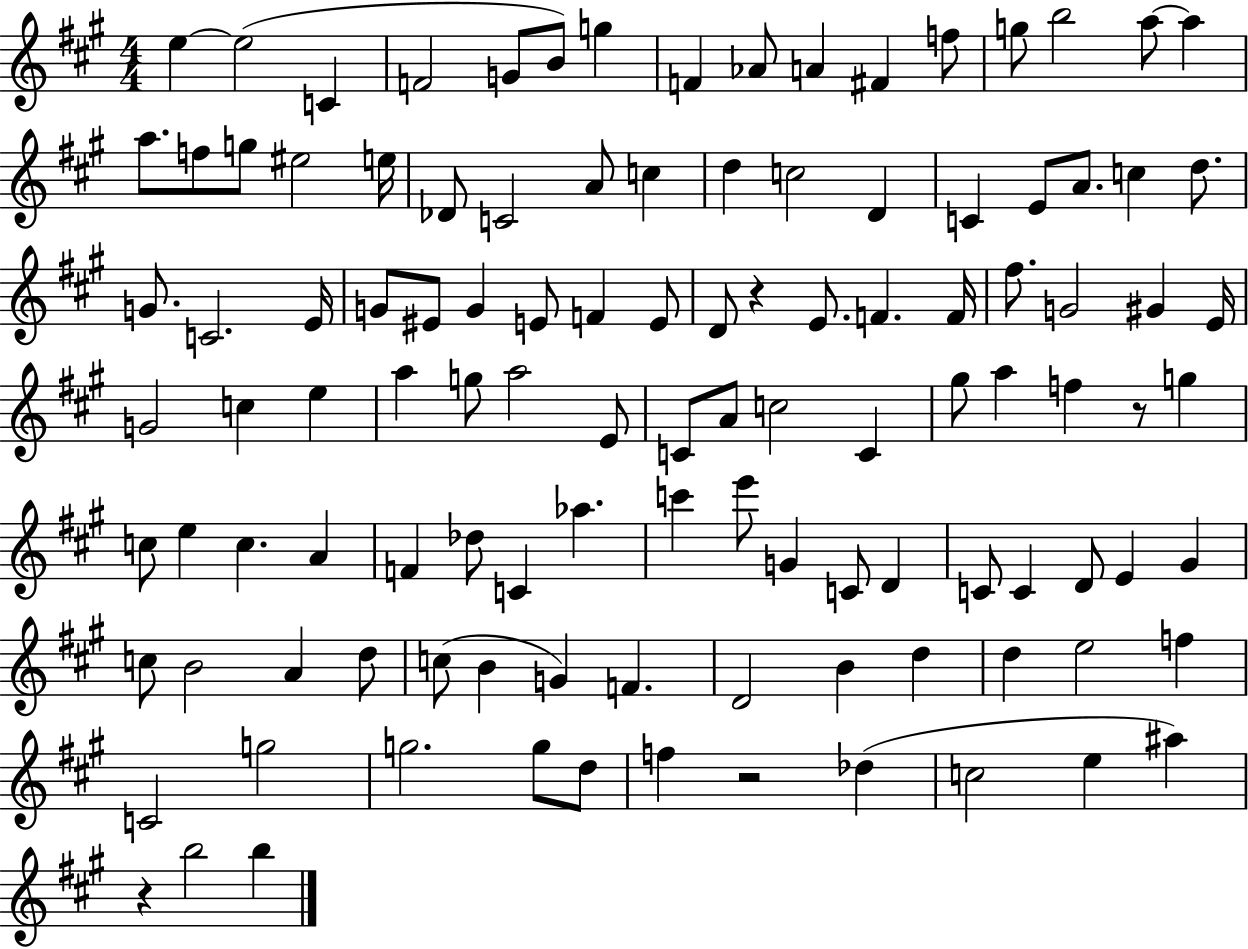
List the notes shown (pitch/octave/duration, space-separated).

E5/q E5/h C4/q F4/h G4/e B4/e G5/q F4/q Ab4/e A4/q F#4/q F5/e G5/e B5/h A5/e A5/q A5/e. F5/e G5/e E#5/h E5/s Db4/e C4/h A4/e C5/q D5/q C5/h D4/q C4/q E4/e A4/e. C5/q D5/e. G4/e. C4/h. E4/s G4/e E#4/e G4/q E4/e F4/q E4/e D4/e R/q E4/e. F4/q. F4/s F#5/e. G4/h G#4/q E4/s G4/h C5/q E5/q A5/q G5/e A5/h E4/e C4/e A4/e C5/h C4/q G#5/e A5/q F5/q R/e G5/q C5/e E5/q C5/q. A4/q F4/q Db5/e C4/q Ab5/q. C6/q E6/e G4/q C4/e D4/q C4/e C4/q D4/e E4/q G#4/q C5/e B4/h A4/q D5/e C5/e B4/q G4/q F4/q. D4/h B4/q D5/q D5/q E5/h F5/q C4/h G5/h G5/h. G5/e D5/e F5/q R/h Db5/q C5/h E5/q A#5/q R/q B5/h B5/q